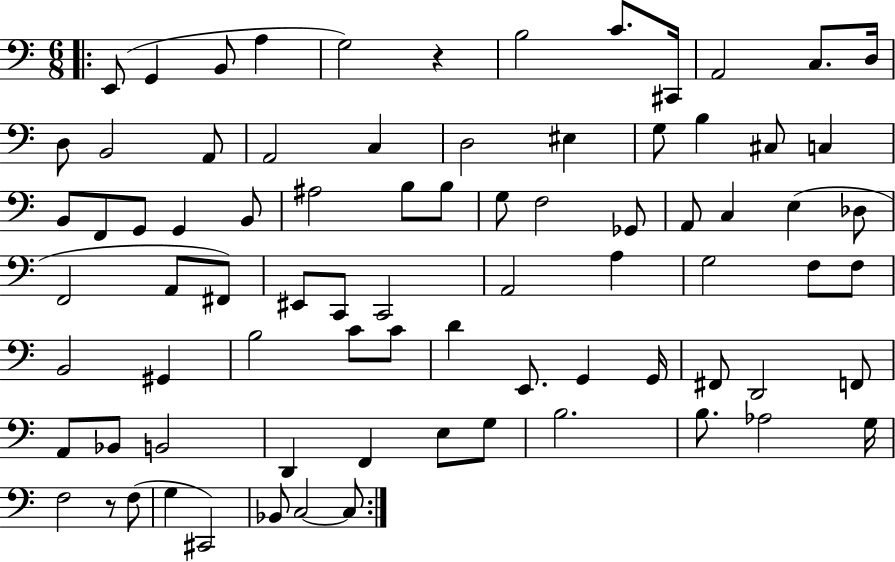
X:1
T:
M:6/8
L:1/8
K:C clef=bass
|: (E,, G,,2 B,, A,2 | G,4) z2 | B,4 C3/2 ^C,,/2 | A,,4 C,3/2 D,/2 |
D, B,,4 A,, | A,,4 C,2 | D,4 ^E,2 | G, B,2 ^C, =C,2 |
B,, F,, G,, G,,2 B,, | ^A,4 B, B, | G, F,4 _G,, | A,, C,2 (E,2 _D, |
F,,4 A,, ^F,,) | ^E,, C,, C,,4 | A,,4 A,2 | G,4 F, F, |
B,,4 ^G,,2 | B,4 C C | D2 E,,3/2 G,,2 G,,/2 | ^F,, D,,4 =F,, |
A,, _B,, =B,,4 | D,,2 F,,2 E, G, | B,6 | B,3/2 _A,4 G,/2 |
F,4 z (F, | G,2 ^C,,4) | _B,, C,4- C, :|